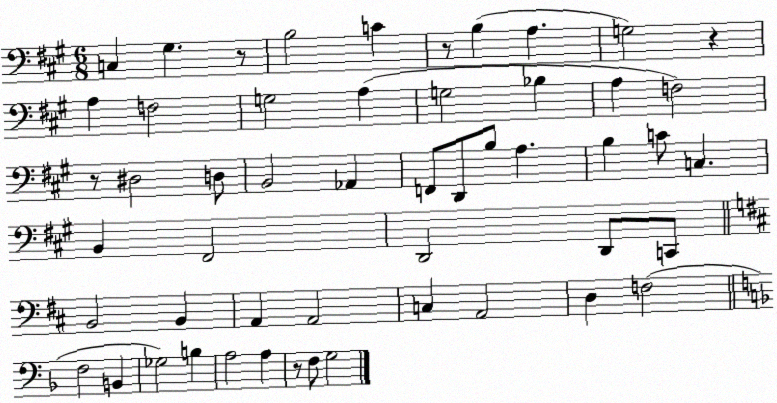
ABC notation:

X:1
T:
M:6/8
L:1/8
K:A clef=bass
=C,2 G,3 z | B,4 =C2 | z (B,2 A,3 | =G,4) z2 |
A,2 =F,4 | =G,4 (A,2 | =G,4 _B,2 | A,2 =F,4) |
z ^D,4 =D, | B,,4 _A,,2 | =F,, D,, B, A,3 | B,2 =C =C,3 |
B,,2 F,,4 | D,,4 D,, =C,, ||
K:D clef=bass
B,,4 B,,2 | A,,2 A,,4 | =C,2 A,,4 | D,2 (=F,4 ||
K:Dm clef=bass
F,4 =B,,2 | _G,4) =B,2 | A,4 A,2 | z F, G,4 |]